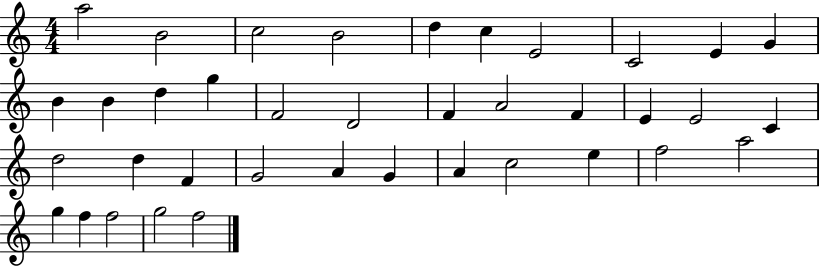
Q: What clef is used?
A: treble